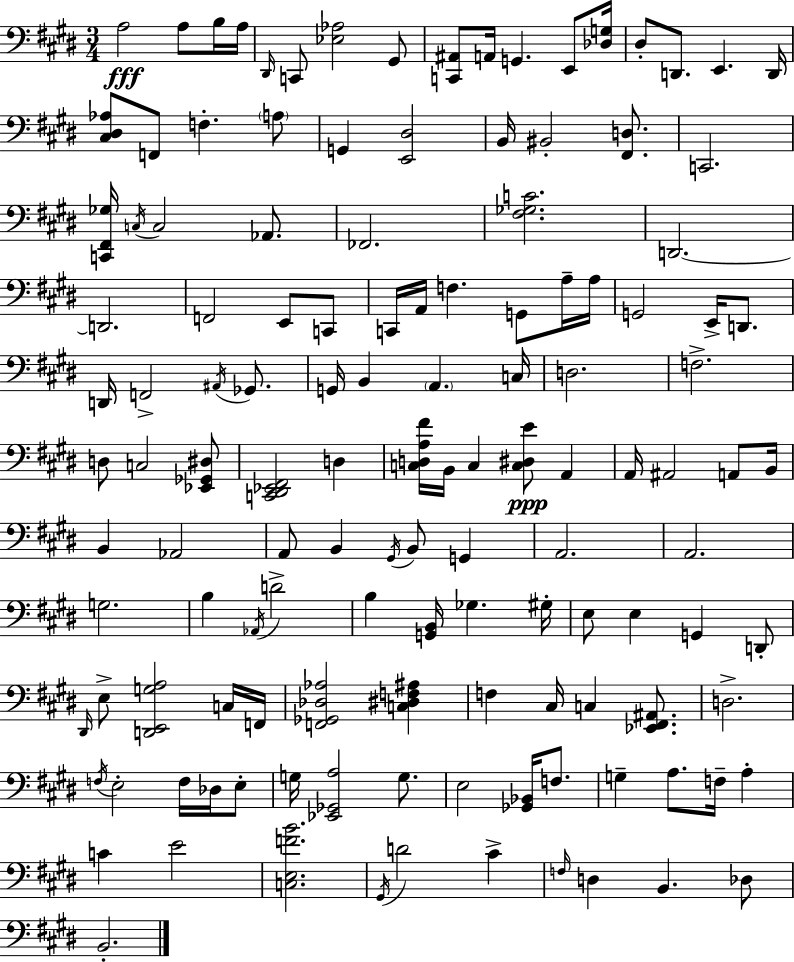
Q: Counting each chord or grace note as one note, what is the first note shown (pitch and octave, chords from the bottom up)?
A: A3